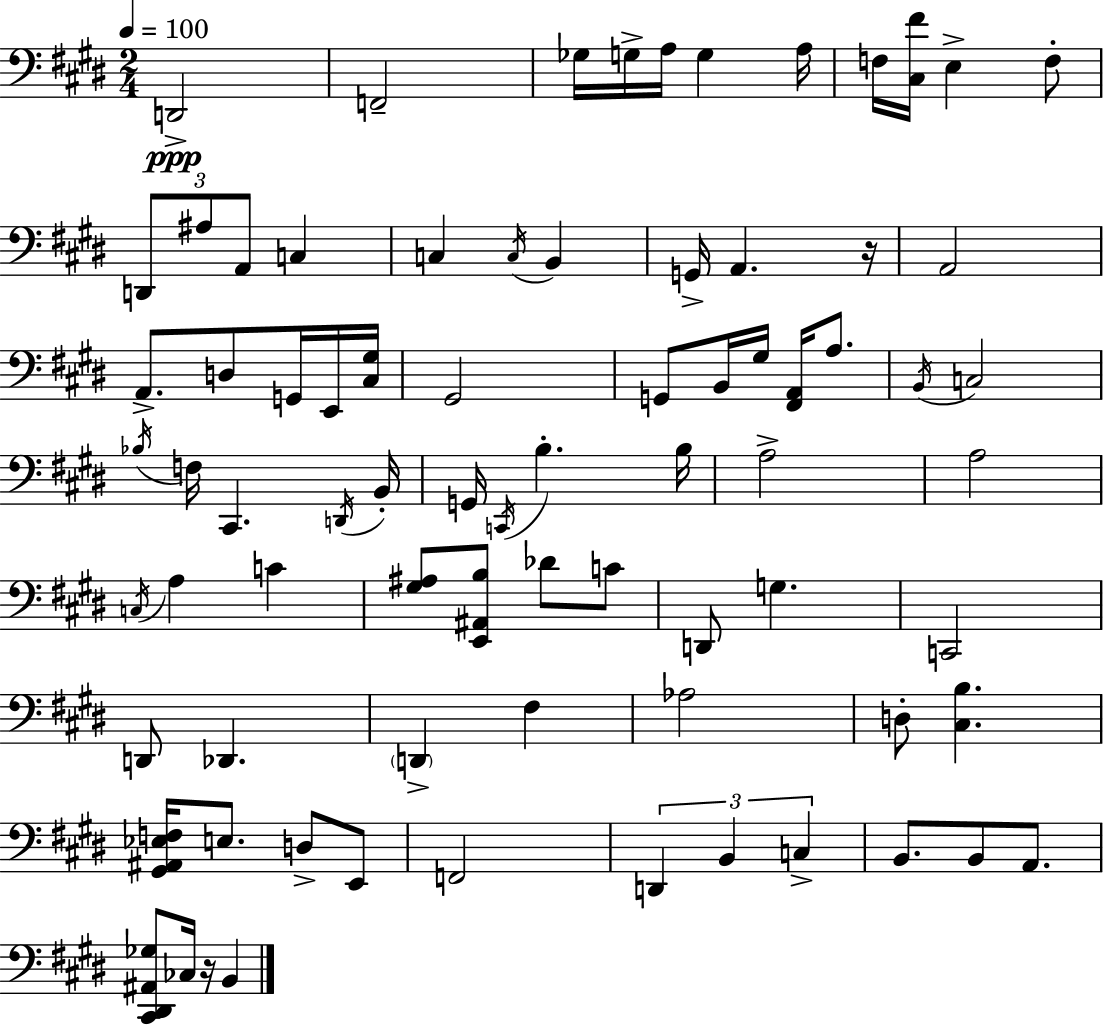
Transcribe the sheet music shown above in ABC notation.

X:1
T:
M:2/4
L:1/8
Q:1/4=100
K:E clef=bass
!ppp!!accent!=D,,4 | !tenuto!=F,,4 | _G,/2 !accent!=G,/2 A,/2 =G,2 A,/2 | =F,/2 [C,^F]/2 !accent!E,2 .=F, |
(3=D,, ^A, =A,, =C,2 | =C,2 {/=C,/2} B,,2 | !accent!=G,,/2 A,,3 z/2 | A,,4 |
!accent!A,,3/2 =D, =G,,/2 E,,/2 [C,^G,]/2 | G,,4 | =G,, B,,/2 ^G,/2 [F,,A,,]/2 A,3/2 | {/B,,/2} =C,4 |
{/_B,/2} =F,/2 C,,3 {/=D,,/2} .=B,,/2 | =G,,/2 {/=C,,/2} .B,3 B,/2 | !accent!A,4 | A,4 |
{/=C,/2} A,2 =C2 | [G,^A,] [E,,^A,,B,] _D =C | =D,, =G,3 | =C,,4 |
=D,, _D,,3 | !accent!=D,,2 F,2 | _A,4 | .=D, [C,B,]3 |
[G,,^A,,_E,=F,]/2 =E,3/2 !accent!=D, =E,, | =F,,4 | (3=D,,2 B,,2 !accent!=C,2 | B,,3/2 B,, A,,3/2 |
[C,,D,,^A,,_G,] _C,/2 z/2 B,,2 |]